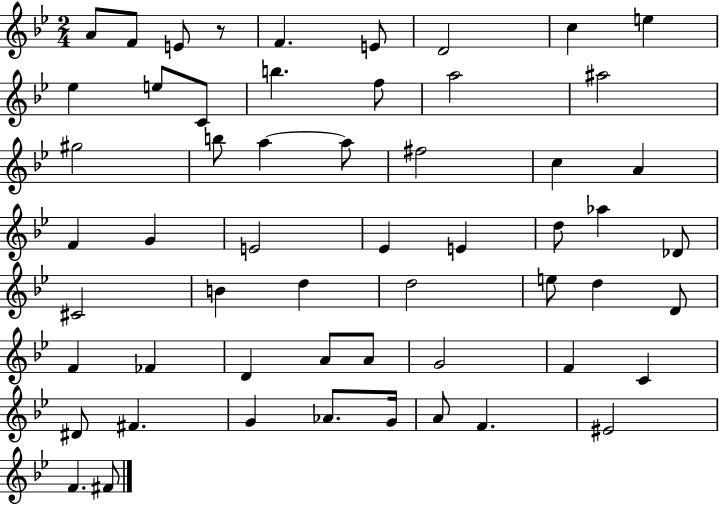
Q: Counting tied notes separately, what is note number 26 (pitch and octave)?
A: Eb4